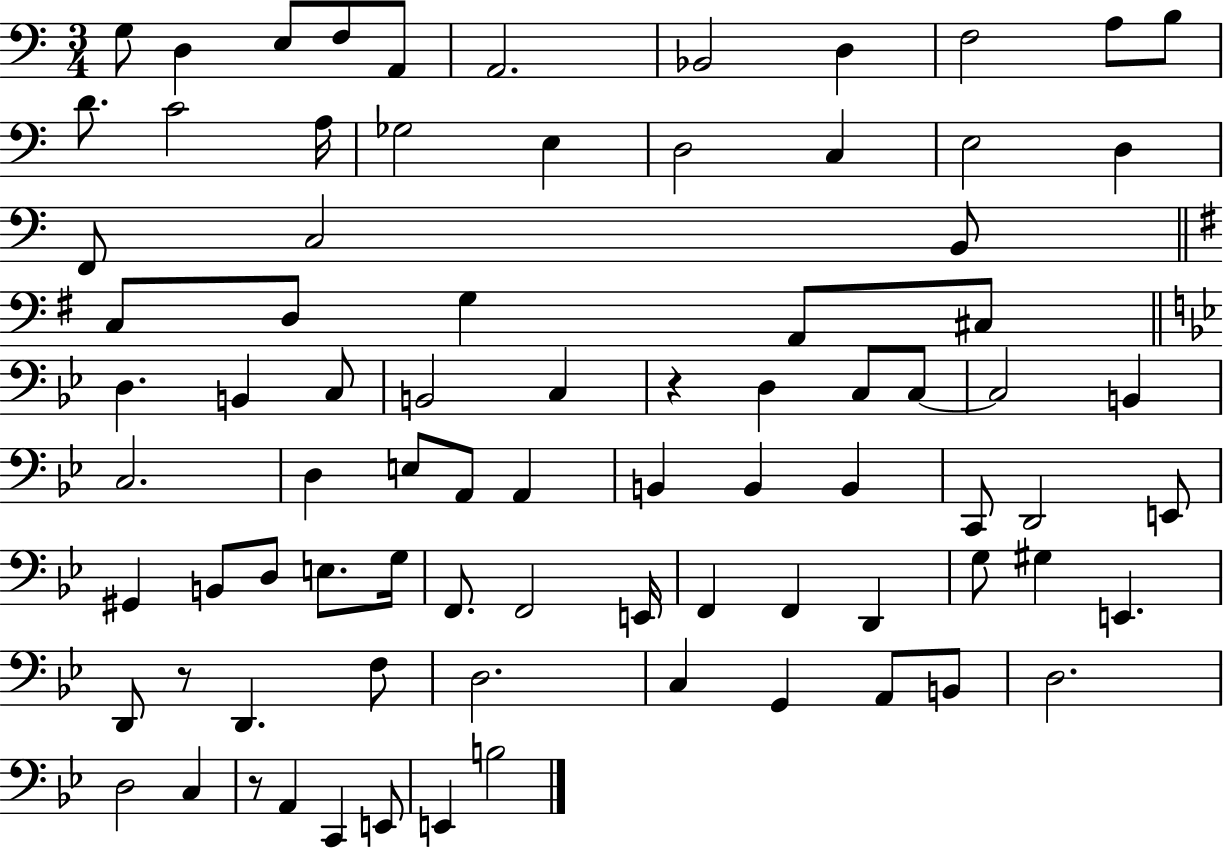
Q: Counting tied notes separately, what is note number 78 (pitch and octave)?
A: E2